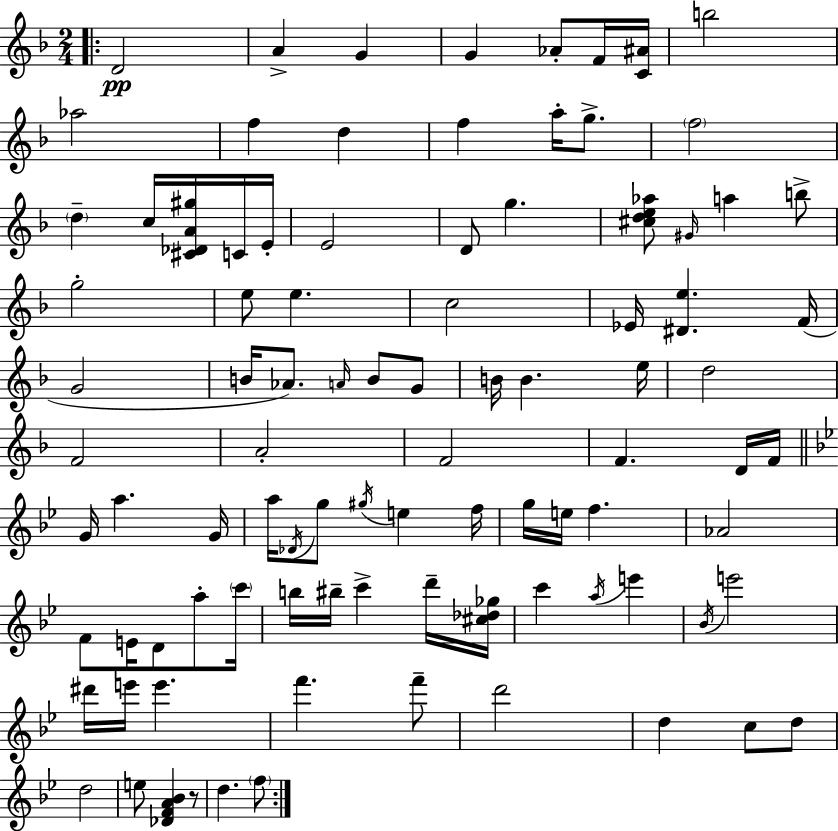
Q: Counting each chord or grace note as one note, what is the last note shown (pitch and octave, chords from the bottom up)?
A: F5